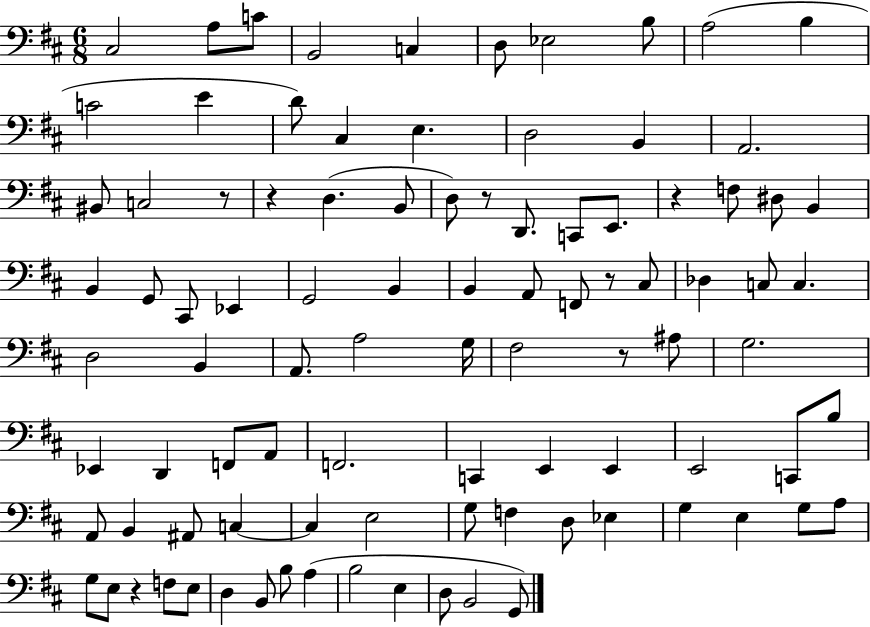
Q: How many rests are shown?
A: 7